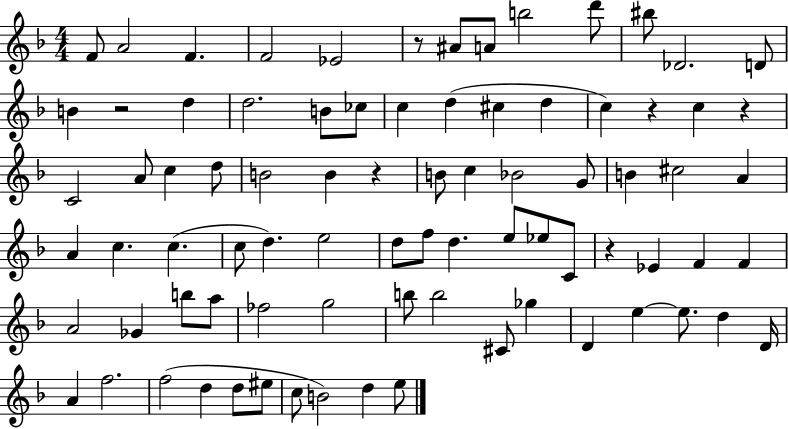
X:1
T:
M:4/4
L:1/8
K:F
F A4 F3 | F4 _E4 | z ^A =A =b4 d' | ^b _D6 =D |
=B2 z4 d2 | d6 =B _c | c2 (d2 ^c2 d2 | c2) z2 c2 z2 |
C4 A c2 d | =B4 =B2 z2 | =B c2 _B4 G | =B2 ^c4 A2 |
A2 c3 (c3 | c d3) e4 | d f d3 e _e C | z2 _E2 F2 F2 |
A4 _G2 =b a | _f4 g4 | =b =b4 ^C _g2 | D2 e2- e3/2 d2 D/2 |
A2 f6 | (f4 d2 d ^e | c =B4) d2 e |]